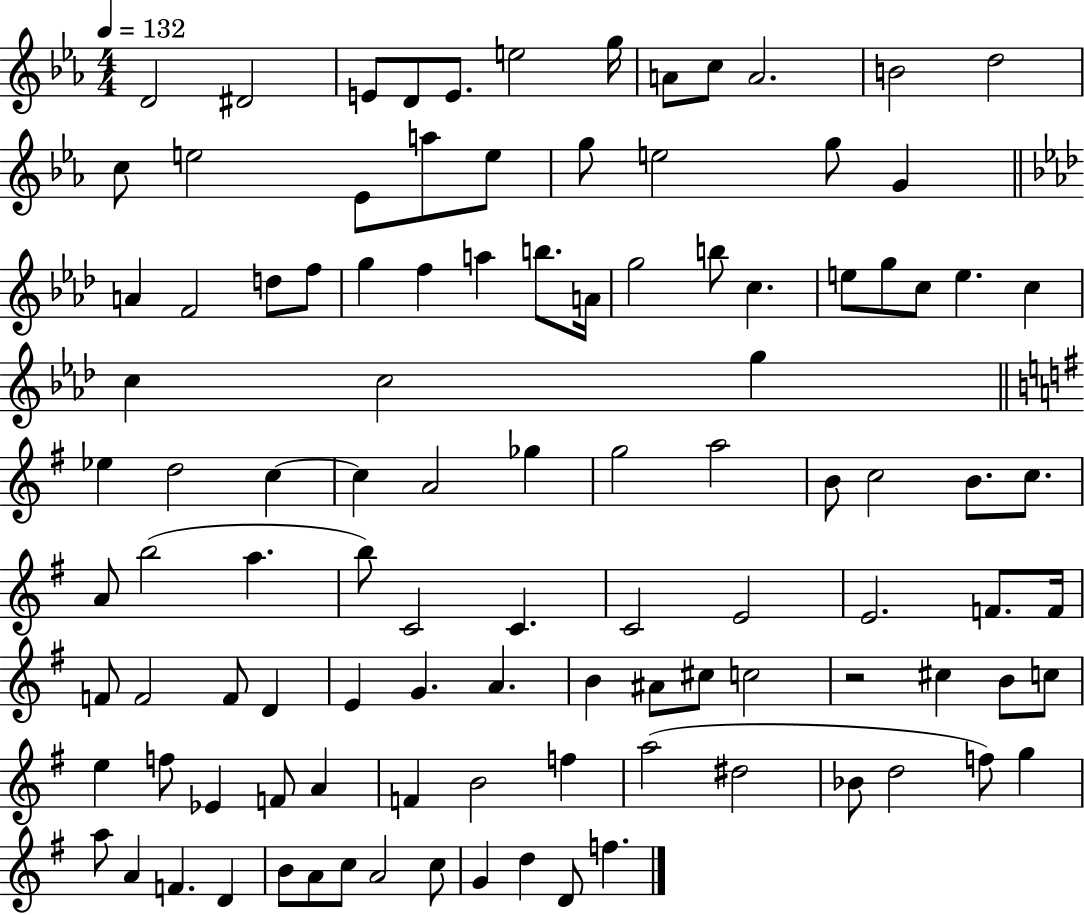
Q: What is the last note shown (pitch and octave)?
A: F5